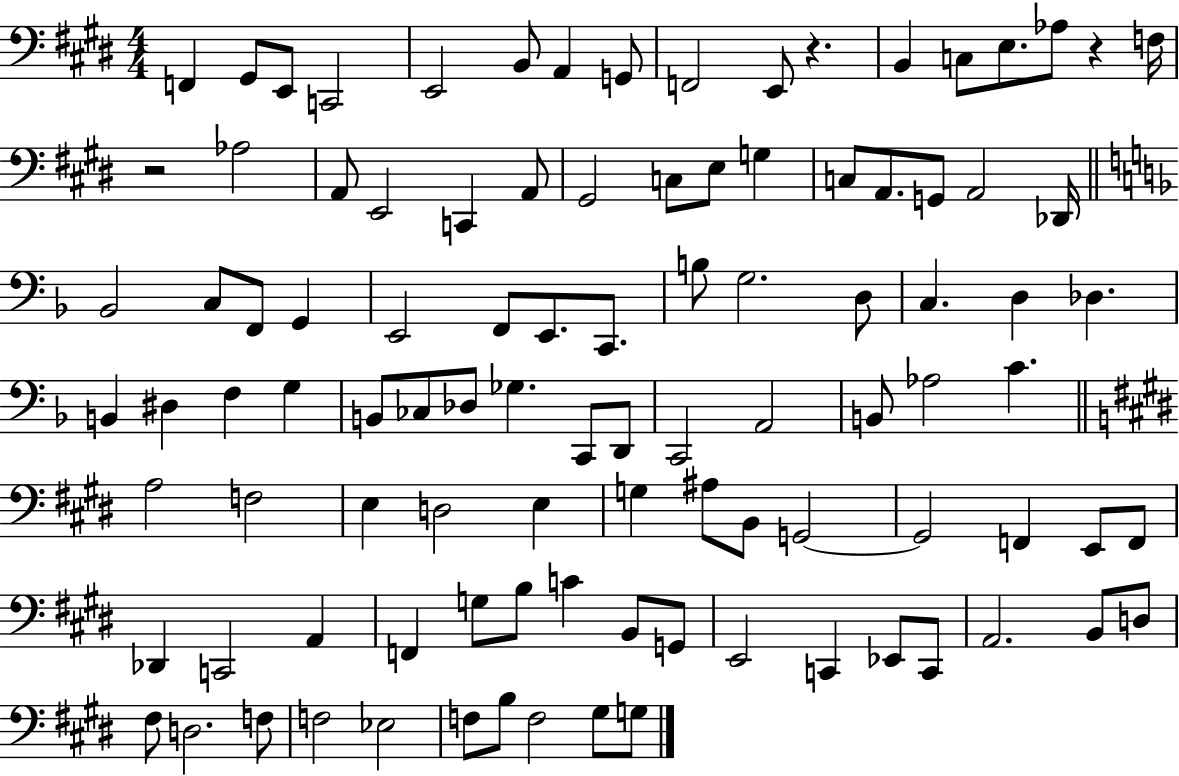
X:1
T:
M:4/4
L:1/8
K:E clef=bass
=F,,2 G,, E,, =C,,4 | E,,4 B,, A,,2 =G,, | =F,,4 E,, z3 | B,,2 =C, E,3/2 _A, z2 =F,/2 |
z4 _A,4 | A,, E,,4 =C,,2 A,, | G,,4 =C, E, =G,2 | =C, A,,3/2 =G,, A,,4 _D,,/2 ||
K:F clef=bass
B,,4 C, F,, G,,2 | E,,4 F,, E,,3/2 C,,3/2 | =B, G,6 D, | C,3 D,2 _D,3 |
=B,,2 ^D,2 F,2 G,2 | =B,, _C, _D, _G,3 =C,, =D,, | C,,4 A,,4 | =B,, _A,4 C3 ||
K:E clef=bass
A,4 =F,4 | E,2 =D,4 E,2 | =G,2 ^A, B,, =G,,4- | =G,,4 =F,,2 E,, =F,, |
_D,,2 =C,,4 A,,2 | =F,,2 =G, B, =C2 B,, =G,, | E,,4 =C,,2 _E,, =C,, | A,,6 B,, =D, |
F, =D,6 =F, | =F,4 _E,4 | =F, B, =F,4 G, =G, |]